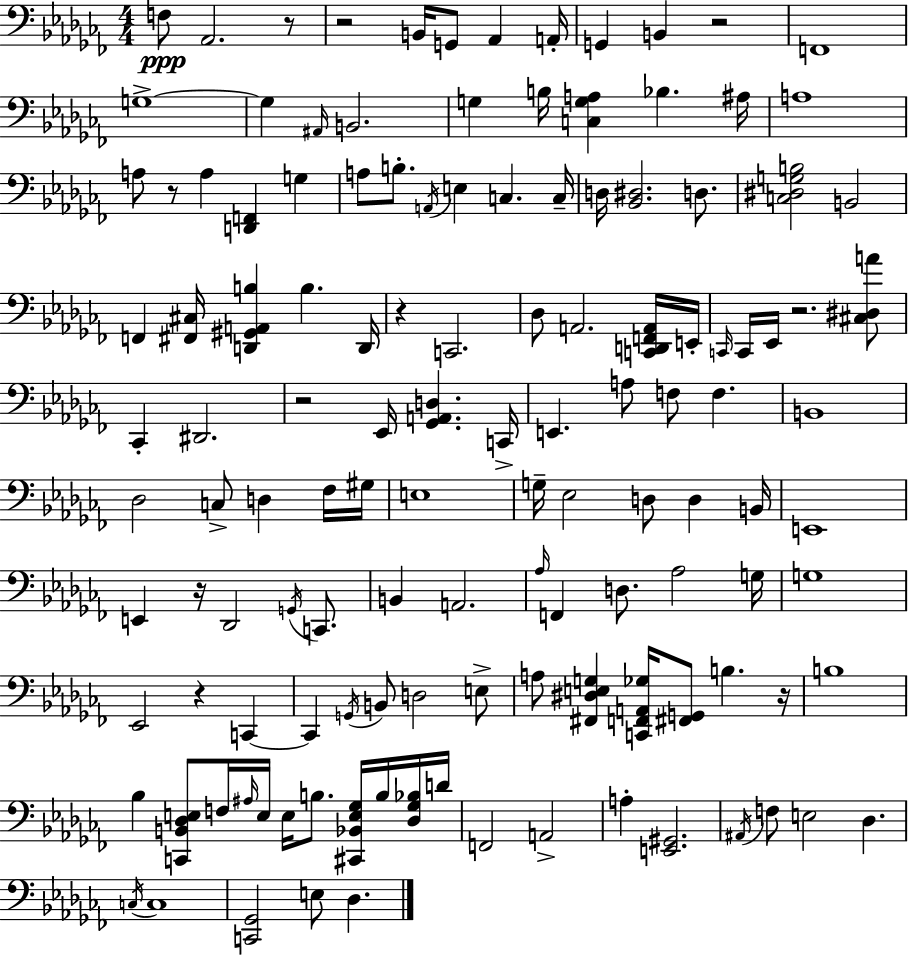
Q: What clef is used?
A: bass